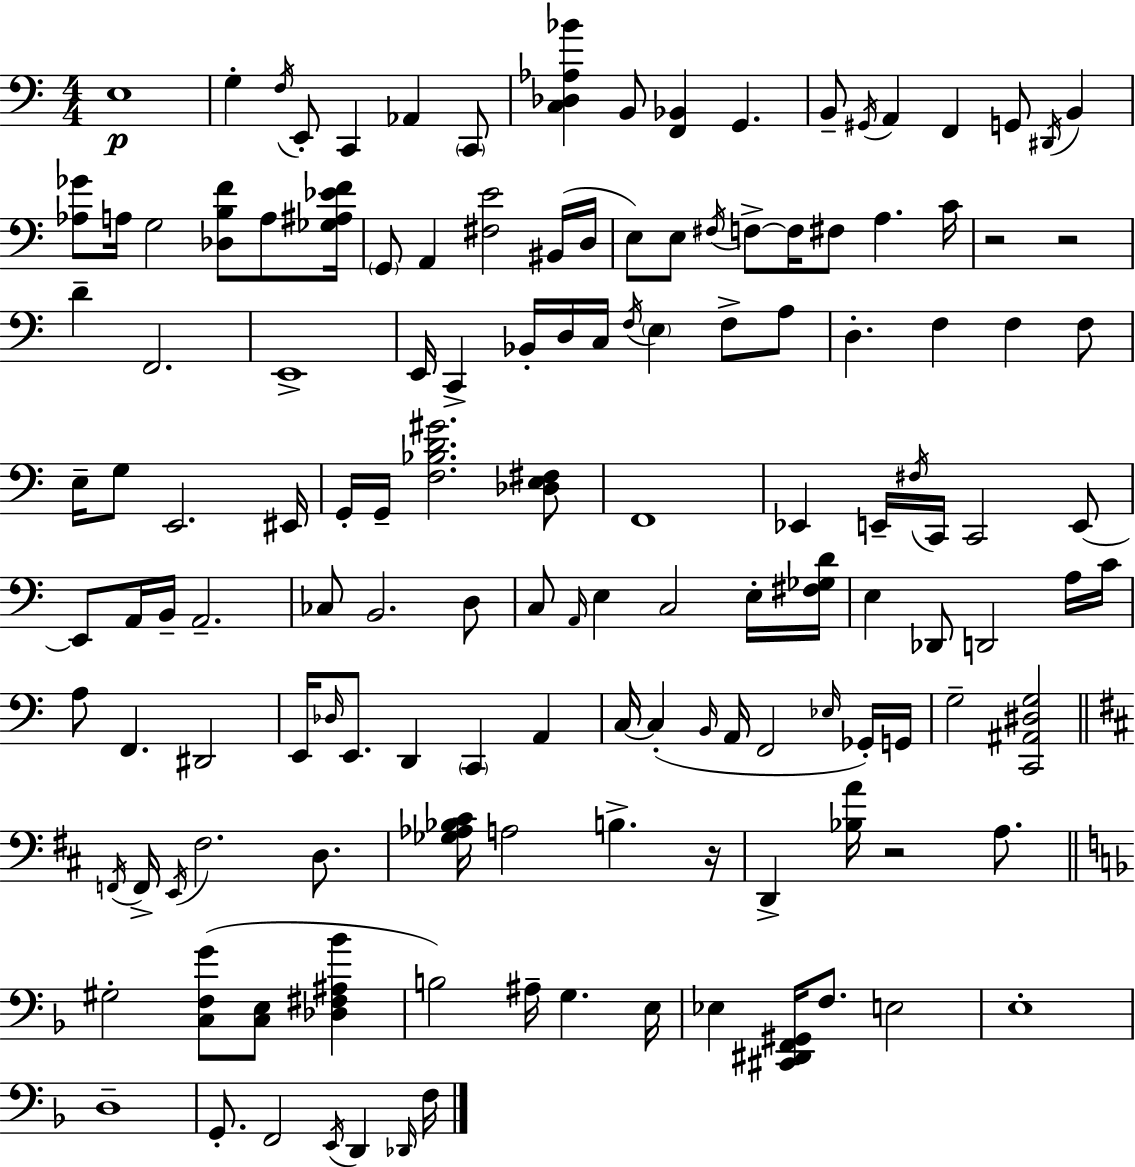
X:1
T:
M:4/4
L:1/8
K:C clef=bass
!p!E,8 | .G,2 {/F,/2} .E,, C,,2 _A,,2 C,, | [C,_D,_A,_B]2 =B,, [F,,_B,,]2 G,,3 | !tenuto!B,, {/^G,,/2} A,,2 F,,2 =G,, {/^D,,/2} B,,2 |
[_A,_G] =A,/2 =G,4 [_D,B,F] =A, [_G,^A,_EF]/2 | G,, A,,2 [^F,E]4 (^B,,/2 D,/2 | E,) E, {/^F,/2} !accent!=F,- =F,/2 ^F, A,3 C/2 | z4 z4 |
!tenuto!D2 F,,6 | !accent!E,,8 | E,,/2 !accent!C,,2 ._B,,/2 D,/2 C,/2 {/F,/2} E,2 !accent!F, A, | .D,3 F,2 F,2 F, |
!tenuto!E,/2 G, E,,6 ^E,,/2 | .G,,/2 !tenuto!G,,/2 [F,_B,D^G]6 [_D,E,^F,] | F,,8 | _E,,2 !tenuto!=E,,/2 {/^F,/2} C,,/2 C,,4 =E,,- |
E,, A,,/2 !tenuto!B,,/2 !tenuto!A,,6 | _C, B,,6 D, | C, {A,,/2} E,2 C,4 .E,/2 [^F,_G,D]/2 | E,2 _D,, =D,,4 A,/2 C/2 |
A, F,,3 ^D,,4 | E,,/2 {_D,/2} E,,3/2 =D,,2 C,,2 A,,2 | C,/2- (.C,2 {B,,/2} A,,/2 F,,4 {_E,/2} ._G,,/2) =G,,/2 | !tenuto!G,4 [C,,^A,,^D,G,]4 ||
K:D clef=bass
{/=F,,/2} !accent!=F,,/2 {/E,,/2} ^F,6 D,3/2 | [_G,_A,_B,C]/2 =A,4 !accent!=B,3 z/2 | !accent!D,,2 [_B,A]/2 z4 A,3/2 ||
K:F clef=bass
.^G,4 ([C,F,=G] [C,E,] [_D,^F,^A,B]2 | =B,4) !tenuto!^A,/2 G,3 E,/2 | _E,2 [^C,,^D,,F,,^G,,]/2 F,3/2 =E,4 | .E,8 |
!tenuto!D,8 | .G,,3/2 F,,4 {/E,,/2} D,,2 {_D,,/2} F,/2 |]